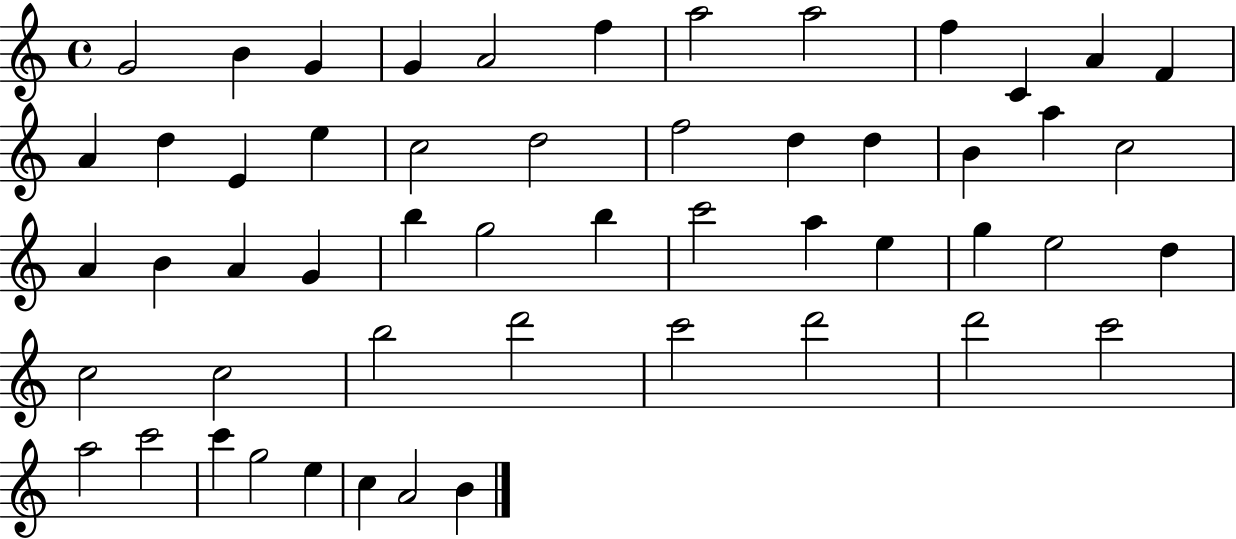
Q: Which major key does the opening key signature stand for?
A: C major